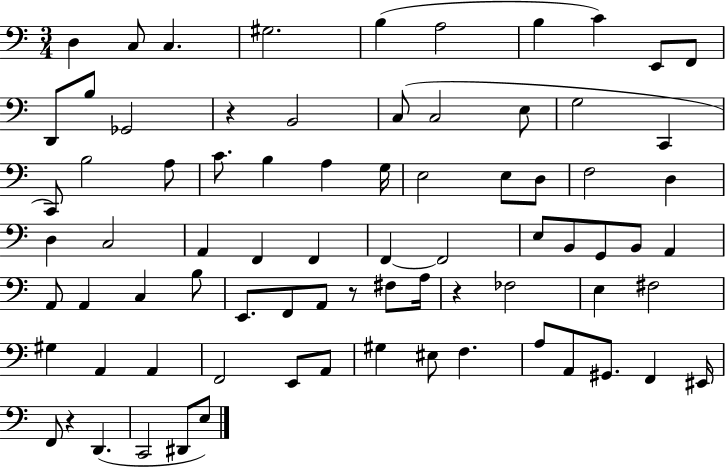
{
  \clef bass
  \numericTimeSignature
  \time 3/4
  \key c \major
  d4 c8 c4. | gis2. | b4( a2 | b4 c'4) e,8 f,8 | \break d,8 b8 ges,2 | r4 b,2 | c8( c2 e8 | g2 c,4 | \break c,8) b2 a8 | c'8. b4 a4 g16 | e2 e8 d8 | f2 d4 | \break d4 c2 | a,4 f,4 f,4 | f,4~ f,2 | e8 b,8 g,8 b,8 a,4 | \break a,8 a,4 c4 b8 | e,8. f,8 a,8 r8 fis8 a16 | r4 fes2 | e4 fis2 | \break gis4 a,4 a,4 | f,2 e,8 a,8 | gis4 eis8 f4. | a8 a,8 gis,8. f,4 eis,16 | \break f,8 r4 d,4.( | c,2 dis,8 e8) | \bar "|."
}